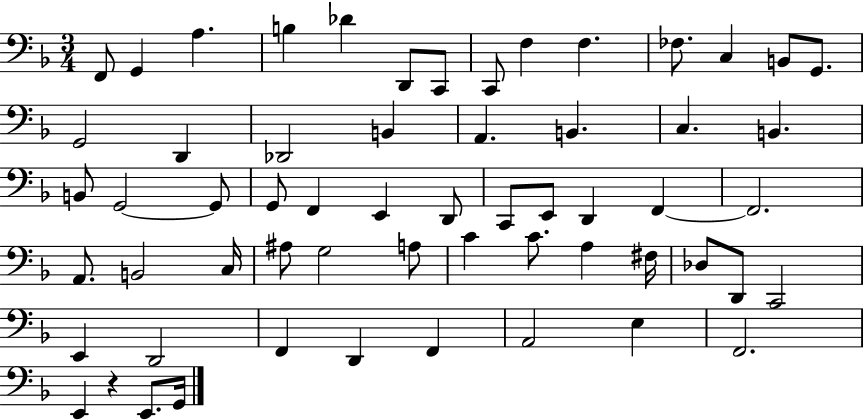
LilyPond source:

{
  \clef bass
  \numericTimeSignature
  \time 3/4
  \key f \major
  f,8 g,4 a4. | b4 des'4 d,8 c,8 | c,8 f4 f4. | fes8. c4 b,8 g,8. | \break g,2 d,4 | des,2 b,4 | a,4. b,4. | c4. b,4. | \break b,8 g,2~ g,8 | g,8 f,4 e,4 d,8 | c,8 e,8 d,4 f,4~ | f,2. | \break a,8. b,2 c16 | ais8 g2 a8 | c'4 c'8. a4 fis16 | des8 d,8 c,2 | \break e,4 d,2 | f,4 d,4 f,4 | a,2 e4 | f,2. | \break e,4 r4 e,8. g,16 | \bar "|."
}